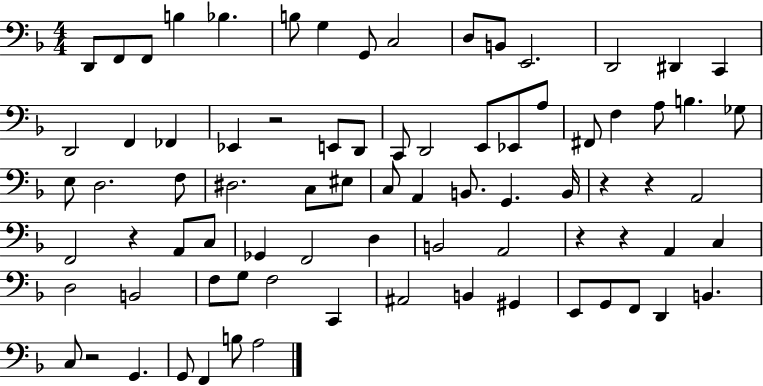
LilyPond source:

{
  \clef bass
  \numericTimeSignature
  \time 4/4
  \key f \major
  d,8 f,8 f,8 b4 bes4. | b8 g4 g,8 c2 | d8 b,8 e,2. | d,2 dis,4 c,4 | \break d,2 f,4 fes,4 | ees,4 r2 e,8 d,8 | c,8 d,2 e,8 ees,8 a8 | fis,8 f4 a8 b4. ges8 | \break e8 d2. f8 | dis2. c8 eis8 | c8 a,4 b,8. g,4. b,16 | r4 r4 a,2 | \break f,2 r4 a,8 c8 | ges,4 f,2 d4 | b,2 a,2 | r4 r4 a,4 c4 | \break d2 b,2 | f8 g8 f2 c,4 | ais,2 b,4 gis,4 | e,8 g,8 f,8 d,4 b,4. | \break c8 r2 g,4. | g,8 f,4 b8 a2 | \bar "|."
}